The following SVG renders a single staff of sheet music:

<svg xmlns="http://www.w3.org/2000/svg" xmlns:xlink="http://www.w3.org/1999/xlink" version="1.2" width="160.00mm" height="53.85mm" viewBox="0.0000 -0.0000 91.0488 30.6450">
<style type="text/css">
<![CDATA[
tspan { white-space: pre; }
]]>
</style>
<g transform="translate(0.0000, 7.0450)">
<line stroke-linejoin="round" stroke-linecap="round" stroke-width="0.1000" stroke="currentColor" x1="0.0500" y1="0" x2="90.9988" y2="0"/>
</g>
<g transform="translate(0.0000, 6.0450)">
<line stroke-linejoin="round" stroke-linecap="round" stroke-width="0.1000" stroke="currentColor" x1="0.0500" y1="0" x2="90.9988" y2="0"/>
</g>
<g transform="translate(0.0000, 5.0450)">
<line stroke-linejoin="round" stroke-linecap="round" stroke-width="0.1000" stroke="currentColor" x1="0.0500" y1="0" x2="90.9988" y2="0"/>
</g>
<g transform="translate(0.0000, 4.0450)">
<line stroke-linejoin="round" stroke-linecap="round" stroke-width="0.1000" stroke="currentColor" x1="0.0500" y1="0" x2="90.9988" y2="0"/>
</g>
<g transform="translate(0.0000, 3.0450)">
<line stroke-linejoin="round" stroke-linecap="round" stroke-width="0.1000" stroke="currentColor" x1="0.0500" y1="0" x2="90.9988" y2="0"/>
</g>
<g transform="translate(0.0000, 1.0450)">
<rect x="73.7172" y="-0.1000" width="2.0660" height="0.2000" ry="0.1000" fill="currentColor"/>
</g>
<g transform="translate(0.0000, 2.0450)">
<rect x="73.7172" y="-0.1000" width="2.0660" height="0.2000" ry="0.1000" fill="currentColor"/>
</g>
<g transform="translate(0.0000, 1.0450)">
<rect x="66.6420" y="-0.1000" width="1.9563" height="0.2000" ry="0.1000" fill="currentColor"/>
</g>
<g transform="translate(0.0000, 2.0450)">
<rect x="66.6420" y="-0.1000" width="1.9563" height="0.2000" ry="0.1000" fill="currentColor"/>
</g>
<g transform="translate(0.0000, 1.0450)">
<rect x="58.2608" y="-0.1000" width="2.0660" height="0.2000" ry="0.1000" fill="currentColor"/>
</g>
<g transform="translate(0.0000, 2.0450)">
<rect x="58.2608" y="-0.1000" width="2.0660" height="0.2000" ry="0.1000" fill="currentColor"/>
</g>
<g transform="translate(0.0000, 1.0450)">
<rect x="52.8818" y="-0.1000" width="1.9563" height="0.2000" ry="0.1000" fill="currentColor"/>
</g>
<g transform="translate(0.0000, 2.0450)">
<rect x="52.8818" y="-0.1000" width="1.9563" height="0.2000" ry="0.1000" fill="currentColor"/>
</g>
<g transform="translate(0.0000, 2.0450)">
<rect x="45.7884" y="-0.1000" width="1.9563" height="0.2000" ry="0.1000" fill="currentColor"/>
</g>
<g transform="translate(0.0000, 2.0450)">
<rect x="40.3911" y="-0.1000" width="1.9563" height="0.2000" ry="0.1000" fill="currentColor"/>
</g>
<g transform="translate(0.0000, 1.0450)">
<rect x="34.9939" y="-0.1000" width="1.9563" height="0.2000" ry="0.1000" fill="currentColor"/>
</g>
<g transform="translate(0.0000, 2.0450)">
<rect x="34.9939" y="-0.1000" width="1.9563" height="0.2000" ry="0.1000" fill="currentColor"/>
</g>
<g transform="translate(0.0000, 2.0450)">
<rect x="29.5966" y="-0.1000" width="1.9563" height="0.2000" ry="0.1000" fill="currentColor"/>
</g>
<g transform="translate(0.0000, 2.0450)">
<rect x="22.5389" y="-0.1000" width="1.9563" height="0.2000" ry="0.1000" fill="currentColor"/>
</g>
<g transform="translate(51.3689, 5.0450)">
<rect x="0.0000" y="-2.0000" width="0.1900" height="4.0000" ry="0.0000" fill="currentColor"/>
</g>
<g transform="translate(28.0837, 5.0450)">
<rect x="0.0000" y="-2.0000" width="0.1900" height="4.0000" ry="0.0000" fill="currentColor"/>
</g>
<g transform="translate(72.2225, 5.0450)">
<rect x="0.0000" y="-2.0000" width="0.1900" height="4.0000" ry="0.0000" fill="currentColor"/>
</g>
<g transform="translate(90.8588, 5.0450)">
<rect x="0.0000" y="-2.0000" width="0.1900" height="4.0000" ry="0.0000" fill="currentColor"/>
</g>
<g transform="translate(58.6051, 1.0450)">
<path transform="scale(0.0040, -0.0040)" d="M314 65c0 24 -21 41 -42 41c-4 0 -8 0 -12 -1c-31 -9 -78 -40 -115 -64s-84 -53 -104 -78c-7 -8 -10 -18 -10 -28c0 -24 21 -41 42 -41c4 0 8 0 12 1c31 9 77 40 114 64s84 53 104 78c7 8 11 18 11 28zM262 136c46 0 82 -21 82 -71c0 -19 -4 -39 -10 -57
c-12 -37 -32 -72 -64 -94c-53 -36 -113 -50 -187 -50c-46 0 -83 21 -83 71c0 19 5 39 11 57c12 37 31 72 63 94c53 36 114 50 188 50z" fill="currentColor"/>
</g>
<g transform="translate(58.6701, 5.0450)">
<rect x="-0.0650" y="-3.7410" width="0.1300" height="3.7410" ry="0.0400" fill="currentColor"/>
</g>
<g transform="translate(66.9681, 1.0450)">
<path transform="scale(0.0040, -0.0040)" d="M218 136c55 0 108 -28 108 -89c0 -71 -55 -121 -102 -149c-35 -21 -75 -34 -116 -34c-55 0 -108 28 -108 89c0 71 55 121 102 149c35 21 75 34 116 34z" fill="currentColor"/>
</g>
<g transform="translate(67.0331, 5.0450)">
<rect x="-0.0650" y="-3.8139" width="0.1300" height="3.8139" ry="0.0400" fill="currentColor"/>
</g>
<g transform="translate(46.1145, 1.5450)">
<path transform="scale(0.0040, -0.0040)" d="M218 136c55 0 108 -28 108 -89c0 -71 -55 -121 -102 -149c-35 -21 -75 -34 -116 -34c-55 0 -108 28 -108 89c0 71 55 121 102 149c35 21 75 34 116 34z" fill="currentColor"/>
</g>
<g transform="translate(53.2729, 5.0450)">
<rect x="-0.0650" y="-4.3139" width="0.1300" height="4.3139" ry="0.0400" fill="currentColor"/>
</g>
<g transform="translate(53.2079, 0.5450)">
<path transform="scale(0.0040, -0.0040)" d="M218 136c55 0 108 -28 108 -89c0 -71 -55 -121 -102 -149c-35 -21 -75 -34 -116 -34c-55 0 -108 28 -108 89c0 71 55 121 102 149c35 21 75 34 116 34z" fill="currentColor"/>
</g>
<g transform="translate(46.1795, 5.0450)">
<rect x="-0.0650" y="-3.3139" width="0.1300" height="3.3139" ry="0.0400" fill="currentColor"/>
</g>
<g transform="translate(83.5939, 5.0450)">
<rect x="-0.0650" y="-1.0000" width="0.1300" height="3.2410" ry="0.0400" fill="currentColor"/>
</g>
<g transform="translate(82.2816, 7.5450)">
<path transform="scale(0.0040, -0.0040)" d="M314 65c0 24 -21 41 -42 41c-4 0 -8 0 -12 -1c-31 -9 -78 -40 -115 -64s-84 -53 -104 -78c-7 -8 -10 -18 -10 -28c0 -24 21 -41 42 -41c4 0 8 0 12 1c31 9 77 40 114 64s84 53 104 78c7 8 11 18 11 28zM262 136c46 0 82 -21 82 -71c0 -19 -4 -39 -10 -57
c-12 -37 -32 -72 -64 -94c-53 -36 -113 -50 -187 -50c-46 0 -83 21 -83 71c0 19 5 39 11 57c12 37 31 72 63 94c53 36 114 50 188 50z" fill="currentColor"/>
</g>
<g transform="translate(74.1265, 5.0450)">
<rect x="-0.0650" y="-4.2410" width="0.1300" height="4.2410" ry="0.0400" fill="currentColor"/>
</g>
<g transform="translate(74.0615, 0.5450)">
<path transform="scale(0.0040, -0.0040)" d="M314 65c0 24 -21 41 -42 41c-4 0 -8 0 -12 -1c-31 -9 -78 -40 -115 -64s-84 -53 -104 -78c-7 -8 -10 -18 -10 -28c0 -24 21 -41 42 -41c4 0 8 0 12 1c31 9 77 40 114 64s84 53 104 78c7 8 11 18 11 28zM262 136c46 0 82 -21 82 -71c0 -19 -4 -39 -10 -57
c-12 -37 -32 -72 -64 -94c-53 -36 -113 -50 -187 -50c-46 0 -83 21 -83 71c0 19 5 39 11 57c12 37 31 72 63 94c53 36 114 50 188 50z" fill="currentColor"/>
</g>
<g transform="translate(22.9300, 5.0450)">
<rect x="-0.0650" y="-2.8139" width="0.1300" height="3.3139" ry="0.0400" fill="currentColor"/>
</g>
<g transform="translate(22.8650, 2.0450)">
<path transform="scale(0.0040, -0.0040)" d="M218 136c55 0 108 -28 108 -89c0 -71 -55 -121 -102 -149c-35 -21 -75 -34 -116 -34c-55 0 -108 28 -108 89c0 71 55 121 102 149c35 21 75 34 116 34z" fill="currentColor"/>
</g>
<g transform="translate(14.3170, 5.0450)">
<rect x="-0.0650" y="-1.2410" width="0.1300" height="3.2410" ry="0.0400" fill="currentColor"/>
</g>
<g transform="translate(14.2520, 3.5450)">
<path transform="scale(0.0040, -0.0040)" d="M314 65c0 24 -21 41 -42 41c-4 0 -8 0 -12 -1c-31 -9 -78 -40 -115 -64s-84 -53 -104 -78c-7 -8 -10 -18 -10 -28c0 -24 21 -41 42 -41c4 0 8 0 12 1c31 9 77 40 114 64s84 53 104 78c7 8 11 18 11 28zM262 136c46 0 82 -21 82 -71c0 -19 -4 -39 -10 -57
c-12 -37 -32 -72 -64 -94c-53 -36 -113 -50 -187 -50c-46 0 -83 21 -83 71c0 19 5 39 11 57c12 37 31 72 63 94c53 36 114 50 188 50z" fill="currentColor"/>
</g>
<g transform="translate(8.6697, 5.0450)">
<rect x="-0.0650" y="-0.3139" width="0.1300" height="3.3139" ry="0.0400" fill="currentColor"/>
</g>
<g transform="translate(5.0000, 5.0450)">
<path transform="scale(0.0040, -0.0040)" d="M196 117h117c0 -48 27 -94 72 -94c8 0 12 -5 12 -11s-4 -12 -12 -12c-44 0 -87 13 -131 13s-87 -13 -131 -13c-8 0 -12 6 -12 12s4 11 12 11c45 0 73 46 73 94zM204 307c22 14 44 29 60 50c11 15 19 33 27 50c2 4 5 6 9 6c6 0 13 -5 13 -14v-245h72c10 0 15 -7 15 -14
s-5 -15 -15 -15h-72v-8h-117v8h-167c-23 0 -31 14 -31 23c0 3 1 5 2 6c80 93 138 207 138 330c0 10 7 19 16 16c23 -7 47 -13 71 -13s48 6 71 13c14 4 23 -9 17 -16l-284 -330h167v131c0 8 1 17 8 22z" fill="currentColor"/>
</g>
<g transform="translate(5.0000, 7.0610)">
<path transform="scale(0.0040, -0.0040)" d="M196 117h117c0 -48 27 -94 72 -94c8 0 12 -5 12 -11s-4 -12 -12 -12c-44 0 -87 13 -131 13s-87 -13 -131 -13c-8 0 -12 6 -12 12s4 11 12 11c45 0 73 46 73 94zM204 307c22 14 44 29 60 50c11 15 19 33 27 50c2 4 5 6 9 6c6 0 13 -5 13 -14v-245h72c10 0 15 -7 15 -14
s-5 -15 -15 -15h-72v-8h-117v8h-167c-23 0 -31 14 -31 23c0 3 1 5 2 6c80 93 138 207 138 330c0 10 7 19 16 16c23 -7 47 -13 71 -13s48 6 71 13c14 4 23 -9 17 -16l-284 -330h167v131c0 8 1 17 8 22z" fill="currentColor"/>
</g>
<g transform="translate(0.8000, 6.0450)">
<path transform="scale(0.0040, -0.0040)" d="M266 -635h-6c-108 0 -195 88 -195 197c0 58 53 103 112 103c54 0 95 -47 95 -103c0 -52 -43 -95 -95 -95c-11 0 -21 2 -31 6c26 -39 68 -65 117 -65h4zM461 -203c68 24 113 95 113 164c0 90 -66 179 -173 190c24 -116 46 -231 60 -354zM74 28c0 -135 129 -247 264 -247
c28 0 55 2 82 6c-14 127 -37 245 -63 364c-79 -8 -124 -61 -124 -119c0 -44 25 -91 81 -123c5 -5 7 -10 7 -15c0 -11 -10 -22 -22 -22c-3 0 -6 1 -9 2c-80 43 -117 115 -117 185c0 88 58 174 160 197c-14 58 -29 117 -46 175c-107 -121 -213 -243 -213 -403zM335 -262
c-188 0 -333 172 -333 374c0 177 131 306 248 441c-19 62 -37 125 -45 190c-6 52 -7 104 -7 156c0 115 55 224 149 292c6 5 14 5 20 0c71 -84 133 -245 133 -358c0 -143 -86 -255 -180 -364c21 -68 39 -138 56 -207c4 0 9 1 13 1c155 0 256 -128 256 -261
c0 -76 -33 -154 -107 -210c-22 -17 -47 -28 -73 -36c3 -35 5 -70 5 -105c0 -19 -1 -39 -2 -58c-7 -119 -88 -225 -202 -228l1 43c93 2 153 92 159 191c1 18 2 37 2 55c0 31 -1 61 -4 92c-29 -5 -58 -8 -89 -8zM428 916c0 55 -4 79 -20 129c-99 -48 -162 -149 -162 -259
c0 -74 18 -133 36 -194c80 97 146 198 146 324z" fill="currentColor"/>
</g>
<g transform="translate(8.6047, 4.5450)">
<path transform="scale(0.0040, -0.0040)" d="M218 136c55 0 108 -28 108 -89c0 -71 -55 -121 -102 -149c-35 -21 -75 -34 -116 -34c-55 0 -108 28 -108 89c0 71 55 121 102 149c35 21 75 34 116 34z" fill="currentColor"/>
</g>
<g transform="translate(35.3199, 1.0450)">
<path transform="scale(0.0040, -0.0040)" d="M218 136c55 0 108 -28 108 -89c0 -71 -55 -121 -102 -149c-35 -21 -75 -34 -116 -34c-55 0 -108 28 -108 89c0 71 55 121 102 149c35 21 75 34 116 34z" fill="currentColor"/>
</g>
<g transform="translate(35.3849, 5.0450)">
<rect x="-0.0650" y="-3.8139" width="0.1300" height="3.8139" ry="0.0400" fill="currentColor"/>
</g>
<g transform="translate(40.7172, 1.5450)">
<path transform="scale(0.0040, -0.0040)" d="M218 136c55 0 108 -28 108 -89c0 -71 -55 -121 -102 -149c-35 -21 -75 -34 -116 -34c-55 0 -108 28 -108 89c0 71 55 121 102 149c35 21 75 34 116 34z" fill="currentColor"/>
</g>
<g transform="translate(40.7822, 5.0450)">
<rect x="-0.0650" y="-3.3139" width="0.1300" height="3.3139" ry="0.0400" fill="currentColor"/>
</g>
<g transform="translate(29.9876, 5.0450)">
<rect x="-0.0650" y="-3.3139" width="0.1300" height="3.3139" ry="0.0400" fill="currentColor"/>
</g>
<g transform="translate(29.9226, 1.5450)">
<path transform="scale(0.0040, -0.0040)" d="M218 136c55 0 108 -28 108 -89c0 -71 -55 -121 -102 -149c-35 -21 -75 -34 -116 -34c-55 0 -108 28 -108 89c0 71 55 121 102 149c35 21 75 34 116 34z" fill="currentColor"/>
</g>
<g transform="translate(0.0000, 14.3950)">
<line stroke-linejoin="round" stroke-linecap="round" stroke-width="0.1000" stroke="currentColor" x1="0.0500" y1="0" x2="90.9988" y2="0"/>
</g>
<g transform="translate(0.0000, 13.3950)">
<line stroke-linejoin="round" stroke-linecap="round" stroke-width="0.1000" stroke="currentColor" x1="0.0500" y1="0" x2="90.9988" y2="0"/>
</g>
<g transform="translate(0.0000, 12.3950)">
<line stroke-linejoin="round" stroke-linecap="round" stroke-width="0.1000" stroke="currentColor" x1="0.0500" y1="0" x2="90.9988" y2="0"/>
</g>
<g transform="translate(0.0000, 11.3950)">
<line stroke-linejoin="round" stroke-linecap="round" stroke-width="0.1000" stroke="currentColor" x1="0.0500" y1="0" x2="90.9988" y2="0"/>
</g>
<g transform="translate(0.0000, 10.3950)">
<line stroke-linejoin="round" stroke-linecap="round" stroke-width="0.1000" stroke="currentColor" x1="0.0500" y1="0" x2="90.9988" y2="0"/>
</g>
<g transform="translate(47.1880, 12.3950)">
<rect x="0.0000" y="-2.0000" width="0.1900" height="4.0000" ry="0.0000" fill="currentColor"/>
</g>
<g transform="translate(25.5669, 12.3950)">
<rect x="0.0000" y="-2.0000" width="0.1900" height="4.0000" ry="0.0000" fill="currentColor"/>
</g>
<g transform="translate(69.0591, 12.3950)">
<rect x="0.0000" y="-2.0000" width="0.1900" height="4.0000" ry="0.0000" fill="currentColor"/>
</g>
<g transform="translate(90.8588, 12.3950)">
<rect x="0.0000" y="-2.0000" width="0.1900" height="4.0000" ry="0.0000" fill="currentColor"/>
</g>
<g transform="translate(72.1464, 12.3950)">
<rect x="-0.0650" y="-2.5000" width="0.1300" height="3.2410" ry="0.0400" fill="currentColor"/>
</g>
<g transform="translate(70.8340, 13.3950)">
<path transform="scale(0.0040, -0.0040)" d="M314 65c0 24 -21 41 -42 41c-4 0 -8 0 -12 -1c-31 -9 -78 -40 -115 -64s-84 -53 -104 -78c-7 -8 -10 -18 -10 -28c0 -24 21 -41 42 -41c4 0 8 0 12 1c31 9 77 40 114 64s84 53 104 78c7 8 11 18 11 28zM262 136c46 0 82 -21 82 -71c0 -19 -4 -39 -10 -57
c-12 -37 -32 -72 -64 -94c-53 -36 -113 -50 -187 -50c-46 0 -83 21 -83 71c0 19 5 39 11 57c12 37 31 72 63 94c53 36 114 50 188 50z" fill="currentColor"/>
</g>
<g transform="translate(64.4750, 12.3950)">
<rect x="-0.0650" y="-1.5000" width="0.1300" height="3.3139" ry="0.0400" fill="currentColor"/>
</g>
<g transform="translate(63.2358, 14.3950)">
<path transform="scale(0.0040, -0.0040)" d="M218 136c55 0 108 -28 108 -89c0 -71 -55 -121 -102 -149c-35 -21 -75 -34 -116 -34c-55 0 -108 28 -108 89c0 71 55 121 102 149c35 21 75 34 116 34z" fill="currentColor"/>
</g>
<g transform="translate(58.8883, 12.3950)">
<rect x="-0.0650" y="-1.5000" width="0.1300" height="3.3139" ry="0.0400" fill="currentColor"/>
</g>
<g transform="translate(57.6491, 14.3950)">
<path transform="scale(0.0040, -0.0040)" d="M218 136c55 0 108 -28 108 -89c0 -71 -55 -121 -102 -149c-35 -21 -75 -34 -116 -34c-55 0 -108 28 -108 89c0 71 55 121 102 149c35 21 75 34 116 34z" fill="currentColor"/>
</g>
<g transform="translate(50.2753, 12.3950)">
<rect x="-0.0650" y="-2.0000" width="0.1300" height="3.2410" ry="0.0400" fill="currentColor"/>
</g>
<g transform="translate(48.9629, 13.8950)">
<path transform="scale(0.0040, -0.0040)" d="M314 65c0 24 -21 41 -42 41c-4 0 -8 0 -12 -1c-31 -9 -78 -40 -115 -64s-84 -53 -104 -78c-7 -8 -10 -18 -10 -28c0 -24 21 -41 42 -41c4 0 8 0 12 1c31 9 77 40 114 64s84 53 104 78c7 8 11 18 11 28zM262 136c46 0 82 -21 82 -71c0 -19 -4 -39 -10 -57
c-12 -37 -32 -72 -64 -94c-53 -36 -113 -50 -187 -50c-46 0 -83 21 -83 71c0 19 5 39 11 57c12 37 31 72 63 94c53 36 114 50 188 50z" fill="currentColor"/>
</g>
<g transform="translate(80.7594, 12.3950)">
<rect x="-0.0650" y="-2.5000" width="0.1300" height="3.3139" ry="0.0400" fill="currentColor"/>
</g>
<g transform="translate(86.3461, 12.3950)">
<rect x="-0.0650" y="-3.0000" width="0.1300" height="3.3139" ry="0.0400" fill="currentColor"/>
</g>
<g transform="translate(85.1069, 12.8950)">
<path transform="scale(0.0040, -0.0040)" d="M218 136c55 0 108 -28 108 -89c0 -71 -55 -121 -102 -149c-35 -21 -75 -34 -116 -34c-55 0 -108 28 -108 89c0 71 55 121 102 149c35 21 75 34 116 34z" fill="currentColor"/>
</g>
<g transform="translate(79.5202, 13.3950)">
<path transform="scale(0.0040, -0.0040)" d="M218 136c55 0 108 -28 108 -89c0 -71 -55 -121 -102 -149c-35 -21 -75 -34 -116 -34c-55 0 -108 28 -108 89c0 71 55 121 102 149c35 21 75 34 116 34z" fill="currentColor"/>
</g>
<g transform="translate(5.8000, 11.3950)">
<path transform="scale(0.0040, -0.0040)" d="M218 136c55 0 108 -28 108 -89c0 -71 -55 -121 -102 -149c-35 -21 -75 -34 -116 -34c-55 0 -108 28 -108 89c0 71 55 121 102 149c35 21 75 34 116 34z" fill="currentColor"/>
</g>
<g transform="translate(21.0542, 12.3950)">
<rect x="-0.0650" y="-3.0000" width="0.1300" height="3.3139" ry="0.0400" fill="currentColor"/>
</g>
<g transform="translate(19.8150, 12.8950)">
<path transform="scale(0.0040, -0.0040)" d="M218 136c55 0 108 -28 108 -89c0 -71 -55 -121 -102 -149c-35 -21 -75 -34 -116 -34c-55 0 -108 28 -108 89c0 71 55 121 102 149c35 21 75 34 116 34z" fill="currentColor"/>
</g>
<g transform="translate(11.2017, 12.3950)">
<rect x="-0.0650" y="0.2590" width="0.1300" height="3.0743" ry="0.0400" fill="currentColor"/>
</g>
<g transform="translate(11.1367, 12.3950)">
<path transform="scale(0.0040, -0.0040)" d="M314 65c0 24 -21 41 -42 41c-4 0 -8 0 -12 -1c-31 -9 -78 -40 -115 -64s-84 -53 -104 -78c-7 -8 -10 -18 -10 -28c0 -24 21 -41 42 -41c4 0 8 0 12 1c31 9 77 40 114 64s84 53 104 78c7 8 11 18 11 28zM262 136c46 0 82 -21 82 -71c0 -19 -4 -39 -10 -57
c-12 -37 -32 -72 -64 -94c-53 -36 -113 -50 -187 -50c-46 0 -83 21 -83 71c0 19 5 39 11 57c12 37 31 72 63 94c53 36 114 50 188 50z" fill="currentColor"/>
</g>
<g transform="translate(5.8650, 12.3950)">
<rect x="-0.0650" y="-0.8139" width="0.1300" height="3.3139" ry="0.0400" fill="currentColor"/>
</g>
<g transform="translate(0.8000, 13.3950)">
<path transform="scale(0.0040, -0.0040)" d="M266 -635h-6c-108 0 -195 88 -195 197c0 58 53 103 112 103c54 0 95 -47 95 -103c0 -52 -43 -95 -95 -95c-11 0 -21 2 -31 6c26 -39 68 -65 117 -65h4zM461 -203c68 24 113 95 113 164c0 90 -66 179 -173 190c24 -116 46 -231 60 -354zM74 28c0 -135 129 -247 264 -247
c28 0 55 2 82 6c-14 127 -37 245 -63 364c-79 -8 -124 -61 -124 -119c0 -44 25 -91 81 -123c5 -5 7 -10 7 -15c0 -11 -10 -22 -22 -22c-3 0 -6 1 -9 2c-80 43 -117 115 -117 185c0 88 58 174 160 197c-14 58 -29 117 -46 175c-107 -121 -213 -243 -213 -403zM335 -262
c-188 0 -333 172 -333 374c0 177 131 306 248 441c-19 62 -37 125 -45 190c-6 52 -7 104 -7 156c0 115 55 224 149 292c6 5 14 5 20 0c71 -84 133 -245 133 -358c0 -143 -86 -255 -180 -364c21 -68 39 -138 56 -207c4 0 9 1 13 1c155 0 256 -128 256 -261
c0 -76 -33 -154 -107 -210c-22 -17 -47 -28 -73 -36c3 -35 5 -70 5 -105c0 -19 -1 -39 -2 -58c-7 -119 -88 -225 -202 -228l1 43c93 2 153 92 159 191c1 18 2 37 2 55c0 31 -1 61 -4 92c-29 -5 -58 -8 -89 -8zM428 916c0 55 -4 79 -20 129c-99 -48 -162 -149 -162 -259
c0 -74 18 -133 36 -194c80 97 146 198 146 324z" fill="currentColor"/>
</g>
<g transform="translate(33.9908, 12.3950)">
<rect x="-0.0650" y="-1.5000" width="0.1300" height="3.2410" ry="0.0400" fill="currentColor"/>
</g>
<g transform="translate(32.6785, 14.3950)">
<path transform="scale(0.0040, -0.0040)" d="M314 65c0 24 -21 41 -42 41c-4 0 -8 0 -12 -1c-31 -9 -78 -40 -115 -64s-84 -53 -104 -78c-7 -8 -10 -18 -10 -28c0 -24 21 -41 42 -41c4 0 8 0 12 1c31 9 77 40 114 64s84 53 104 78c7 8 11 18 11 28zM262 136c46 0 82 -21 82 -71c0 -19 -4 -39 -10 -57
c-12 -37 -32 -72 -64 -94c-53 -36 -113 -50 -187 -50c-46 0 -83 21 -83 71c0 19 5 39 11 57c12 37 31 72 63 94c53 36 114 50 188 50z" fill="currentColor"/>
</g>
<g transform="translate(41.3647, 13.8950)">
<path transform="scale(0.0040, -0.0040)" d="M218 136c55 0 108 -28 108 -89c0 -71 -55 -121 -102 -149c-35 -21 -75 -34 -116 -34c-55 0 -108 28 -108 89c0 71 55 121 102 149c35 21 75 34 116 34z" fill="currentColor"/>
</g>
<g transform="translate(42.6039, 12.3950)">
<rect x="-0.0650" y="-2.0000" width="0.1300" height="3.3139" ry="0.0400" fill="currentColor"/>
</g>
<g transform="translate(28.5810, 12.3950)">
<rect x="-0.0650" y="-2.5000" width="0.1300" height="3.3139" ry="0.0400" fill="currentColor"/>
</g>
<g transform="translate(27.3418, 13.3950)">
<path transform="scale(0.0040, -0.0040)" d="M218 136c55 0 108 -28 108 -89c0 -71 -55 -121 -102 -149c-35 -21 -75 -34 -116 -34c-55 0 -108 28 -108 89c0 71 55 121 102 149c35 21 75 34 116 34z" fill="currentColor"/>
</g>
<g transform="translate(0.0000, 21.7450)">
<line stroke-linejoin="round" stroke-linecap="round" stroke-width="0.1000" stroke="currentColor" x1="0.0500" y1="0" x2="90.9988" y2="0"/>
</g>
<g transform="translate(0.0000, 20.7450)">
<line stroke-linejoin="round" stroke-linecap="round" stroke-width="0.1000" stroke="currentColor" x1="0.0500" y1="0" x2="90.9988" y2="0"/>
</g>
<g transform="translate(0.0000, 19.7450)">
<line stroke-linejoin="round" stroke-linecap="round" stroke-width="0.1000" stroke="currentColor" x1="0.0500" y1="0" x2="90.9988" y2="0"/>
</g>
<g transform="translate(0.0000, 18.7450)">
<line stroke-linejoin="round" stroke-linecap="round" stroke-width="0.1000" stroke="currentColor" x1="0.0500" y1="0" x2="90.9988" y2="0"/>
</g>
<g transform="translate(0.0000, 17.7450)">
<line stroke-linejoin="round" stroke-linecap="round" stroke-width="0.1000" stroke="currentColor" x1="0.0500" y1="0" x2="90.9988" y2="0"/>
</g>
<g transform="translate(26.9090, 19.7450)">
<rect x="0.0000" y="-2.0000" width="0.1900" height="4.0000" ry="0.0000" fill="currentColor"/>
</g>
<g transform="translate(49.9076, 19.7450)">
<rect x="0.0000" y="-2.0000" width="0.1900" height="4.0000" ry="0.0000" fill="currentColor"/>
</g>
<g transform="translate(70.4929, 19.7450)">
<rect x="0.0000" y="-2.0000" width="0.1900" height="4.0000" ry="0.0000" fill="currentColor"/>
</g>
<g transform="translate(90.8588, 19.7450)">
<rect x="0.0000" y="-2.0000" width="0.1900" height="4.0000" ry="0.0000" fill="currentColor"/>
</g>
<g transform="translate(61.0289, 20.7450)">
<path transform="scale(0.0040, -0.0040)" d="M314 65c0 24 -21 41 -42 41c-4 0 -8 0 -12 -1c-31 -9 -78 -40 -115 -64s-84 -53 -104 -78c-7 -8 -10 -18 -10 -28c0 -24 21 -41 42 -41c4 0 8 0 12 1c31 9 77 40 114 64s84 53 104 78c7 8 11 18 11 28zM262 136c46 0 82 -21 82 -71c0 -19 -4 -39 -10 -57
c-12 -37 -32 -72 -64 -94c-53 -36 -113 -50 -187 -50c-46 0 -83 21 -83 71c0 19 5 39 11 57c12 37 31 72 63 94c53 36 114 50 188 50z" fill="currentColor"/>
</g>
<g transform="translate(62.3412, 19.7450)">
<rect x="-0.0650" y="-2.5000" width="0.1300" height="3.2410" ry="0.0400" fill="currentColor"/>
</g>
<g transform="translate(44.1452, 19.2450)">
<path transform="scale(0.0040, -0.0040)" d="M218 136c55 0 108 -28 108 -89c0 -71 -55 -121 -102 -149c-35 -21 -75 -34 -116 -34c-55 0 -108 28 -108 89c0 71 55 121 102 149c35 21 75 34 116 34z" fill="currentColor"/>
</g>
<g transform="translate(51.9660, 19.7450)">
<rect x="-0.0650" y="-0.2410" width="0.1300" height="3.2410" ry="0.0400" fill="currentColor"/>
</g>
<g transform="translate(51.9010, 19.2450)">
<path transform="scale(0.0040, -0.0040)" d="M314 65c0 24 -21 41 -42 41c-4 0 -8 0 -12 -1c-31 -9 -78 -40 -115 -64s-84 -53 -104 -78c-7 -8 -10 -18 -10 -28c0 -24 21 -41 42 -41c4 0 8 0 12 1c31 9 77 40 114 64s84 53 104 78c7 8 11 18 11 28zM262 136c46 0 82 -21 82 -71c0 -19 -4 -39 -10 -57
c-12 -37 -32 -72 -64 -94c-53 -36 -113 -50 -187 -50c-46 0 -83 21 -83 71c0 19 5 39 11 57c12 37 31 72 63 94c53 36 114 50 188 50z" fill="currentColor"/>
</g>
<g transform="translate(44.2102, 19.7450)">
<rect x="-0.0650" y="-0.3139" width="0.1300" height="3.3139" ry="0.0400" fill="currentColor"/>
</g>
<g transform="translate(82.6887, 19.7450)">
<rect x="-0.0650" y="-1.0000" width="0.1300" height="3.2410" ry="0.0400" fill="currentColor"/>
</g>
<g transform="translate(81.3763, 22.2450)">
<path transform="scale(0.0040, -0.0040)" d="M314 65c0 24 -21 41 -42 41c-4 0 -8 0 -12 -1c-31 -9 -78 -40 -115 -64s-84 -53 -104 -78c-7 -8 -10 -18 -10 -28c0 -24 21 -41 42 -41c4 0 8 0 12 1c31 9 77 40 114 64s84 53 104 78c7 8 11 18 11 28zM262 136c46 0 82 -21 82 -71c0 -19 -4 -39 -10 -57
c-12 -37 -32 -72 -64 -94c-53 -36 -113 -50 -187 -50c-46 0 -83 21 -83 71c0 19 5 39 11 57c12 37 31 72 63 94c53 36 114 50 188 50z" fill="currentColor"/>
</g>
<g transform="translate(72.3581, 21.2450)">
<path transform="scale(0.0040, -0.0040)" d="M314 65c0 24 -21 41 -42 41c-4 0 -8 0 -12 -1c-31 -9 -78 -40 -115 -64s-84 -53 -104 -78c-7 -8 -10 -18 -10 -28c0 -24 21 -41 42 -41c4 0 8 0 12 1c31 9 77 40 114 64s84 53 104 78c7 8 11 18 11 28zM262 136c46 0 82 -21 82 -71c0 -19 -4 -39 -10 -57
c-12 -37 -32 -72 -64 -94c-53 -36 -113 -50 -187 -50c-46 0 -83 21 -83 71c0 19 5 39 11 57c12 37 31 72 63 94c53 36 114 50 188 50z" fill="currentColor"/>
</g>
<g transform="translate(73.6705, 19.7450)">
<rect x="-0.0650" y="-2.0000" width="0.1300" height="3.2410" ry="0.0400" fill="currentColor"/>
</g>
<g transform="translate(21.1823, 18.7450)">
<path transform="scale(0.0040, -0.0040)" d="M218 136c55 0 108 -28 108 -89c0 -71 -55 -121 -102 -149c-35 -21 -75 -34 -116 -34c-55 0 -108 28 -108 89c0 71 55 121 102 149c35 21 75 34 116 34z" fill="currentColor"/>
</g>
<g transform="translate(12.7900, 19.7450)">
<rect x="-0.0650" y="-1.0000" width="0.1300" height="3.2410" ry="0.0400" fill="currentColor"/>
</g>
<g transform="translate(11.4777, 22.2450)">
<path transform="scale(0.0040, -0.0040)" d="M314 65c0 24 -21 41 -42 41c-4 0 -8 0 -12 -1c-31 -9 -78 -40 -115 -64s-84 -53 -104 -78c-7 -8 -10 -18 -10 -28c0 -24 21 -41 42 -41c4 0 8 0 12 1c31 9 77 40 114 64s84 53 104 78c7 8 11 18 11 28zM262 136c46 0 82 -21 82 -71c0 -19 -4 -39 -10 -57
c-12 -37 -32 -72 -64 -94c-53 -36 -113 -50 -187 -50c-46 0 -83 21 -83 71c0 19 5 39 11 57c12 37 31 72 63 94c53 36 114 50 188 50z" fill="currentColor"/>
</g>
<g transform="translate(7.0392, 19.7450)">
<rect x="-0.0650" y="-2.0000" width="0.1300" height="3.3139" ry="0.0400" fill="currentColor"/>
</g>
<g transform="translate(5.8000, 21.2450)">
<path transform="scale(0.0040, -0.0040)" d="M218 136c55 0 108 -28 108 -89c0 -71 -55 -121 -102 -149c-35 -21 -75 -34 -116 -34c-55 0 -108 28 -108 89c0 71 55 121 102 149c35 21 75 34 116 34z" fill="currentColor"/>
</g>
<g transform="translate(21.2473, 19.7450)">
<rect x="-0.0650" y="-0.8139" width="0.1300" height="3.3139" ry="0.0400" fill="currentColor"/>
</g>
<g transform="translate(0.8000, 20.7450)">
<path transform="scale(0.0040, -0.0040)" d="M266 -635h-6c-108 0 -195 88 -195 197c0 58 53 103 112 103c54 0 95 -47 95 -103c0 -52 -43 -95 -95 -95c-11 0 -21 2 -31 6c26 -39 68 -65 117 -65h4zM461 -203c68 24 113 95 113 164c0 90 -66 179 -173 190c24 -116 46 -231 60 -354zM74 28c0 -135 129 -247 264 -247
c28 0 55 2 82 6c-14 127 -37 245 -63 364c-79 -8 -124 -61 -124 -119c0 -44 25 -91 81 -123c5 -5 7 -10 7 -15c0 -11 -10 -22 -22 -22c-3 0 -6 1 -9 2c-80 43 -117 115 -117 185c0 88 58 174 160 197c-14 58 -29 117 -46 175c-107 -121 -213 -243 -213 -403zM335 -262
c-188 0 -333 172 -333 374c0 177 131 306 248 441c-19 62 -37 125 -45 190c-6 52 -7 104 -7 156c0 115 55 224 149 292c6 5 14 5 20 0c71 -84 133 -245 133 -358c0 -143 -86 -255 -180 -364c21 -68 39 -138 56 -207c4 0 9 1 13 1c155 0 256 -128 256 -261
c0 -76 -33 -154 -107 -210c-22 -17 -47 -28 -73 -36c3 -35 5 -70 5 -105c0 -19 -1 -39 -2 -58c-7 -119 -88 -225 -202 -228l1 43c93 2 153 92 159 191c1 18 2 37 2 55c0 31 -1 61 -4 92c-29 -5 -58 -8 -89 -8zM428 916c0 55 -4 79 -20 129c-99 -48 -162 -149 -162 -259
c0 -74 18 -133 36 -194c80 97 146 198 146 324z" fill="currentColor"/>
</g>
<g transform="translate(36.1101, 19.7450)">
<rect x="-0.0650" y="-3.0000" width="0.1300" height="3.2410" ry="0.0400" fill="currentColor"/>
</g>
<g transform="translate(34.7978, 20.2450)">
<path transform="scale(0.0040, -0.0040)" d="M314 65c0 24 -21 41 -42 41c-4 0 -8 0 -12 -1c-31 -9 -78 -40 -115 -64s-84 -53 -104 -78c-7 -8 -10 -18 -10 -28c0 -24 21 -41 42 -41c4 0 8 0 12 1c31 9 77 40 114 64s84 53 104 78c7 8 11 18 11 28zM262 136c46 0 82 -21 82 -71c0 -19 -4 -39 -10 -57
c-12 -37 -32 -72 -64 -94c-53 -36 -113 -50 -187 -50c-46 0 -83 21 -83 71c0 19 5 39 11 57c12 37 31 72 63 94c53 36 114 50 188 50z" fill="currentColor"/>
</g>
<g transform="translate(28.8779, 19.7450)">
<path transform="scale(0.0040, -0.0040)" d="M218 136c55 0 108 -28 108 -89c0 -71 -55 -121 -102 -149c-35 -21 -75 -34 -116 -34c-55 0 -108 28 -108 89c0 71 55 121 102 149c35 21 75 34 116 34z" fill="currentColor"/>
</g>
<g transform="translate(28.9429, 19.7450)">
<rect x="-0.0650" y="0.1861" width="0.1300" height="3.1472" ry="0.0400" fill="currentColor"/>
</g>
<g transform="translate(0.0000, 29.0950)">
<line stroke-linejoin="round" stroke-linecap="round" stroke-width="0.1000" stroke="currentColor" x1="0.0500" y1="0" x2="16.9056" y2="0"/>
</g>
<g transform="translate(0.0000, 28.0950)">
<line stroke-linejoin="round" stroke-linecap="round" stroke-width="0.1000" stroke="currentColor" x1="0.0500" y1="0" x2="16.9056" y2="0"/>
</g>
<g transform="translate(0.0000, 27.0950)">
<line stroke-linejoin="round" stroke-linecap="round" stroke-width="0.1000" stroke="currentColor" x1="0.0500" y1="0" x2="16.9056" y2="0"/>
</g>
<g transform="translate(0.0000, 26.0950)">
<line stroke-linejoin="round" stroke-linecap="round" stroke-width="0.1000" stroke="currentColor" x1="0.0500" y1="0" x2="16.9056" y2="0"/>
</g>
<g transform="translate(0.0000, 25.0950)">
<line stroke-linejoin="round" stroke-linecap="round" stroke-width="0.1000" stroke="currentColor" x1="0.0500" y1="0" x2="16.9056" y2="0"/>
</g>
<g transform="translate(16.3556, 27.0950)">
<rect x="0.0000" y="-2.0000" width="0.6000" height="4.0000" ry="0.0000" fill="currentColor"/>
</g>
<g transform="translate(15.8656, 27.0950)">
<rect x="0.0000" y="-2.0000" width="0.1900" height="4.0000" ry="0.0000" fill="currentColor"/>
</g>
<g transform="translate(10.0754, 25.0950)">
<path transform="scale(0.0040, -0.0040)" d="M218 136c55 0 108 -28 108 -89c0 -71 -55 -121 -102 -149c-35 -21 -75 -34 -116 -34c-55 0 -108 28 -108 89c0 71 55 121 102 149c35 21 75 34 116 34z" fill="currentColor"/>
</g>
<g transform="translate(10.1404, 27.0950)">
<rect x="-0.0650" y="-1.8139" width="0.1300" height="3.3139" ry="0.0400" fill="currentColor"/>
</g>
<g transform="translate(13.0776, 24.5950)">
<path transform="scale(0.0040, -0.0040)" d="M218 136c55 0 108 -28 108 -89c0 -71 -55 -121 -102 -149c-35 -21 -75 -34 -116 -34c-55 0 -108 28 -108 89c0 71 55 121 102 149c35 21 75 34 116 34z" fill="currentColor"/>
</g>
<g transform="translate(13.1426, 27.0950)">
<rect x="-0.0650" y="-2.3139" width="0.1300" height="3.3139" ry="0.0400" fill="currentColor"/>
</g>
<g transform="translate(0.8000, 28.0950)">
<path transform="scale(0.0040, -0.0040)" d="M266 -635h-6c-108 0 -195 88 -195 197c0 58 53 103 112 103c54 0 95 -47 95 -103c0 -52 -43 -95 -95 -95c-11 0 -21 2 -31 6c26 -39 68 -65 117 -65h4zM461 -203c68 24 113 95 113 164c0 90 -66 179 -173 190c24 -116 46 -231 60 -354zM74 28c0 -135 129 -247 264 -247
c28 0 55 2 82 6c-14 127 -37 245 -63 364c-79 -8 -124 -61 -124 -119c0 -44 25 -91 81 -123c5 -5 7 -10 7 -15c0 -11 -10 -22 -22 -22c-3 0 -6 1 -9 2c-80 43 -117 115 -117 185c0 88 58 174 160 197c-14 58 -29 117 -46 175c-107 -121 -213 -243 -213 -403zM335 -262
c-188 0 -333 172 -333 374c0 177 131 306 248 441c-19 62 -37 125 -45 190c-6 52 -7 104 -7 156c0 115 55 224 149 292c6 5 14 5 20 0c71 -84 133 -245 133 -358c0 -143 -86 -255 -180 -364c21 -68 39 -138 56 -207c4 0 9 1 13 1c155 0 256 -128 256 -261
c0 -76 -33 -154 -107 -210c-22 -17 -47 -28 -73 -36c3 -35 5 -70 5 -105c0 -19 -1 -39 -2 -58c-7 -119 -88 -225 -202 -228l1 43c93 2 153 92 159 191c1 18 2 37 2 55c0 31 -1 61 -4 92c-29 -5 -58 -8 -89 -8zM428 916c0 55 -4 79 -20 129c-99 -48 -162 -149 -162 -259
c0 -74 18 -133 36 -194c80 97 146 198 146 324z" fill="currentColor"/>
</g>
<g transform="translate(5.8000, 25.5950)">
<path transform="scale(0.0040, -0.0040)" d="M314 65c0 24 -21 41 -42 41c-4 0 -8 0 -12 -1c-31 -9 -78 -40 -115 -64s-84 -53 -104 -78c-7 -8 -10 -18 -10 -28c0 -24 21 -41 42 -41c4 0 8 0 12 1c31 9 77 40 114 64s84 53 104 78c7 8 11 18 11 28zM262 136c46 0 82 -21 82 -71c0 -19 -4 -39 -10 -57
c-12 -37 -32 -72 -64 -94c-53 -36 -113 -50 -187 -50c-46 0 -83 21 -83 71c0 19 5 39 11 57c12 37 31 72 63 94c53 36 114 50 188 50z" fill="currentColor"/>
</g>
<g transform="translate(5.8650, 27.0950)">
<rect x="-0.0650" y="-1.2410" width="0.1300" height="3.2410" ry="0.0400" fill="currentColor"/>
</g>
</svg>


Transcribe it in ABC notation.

X:1
T:
M:4/4
L:1/8
K:C
c2 e4 a2 | b2 c'2 b2 b2 | d'2 c'4 c'2 | d'4 D4 |
d2 B4 A2 | G2 E4 F2 | F4 E2 E2 | G4 G2 A2 |
F2 D4 d2 | B2 A4 c2 | c4 G4 | F4 D4 |
e4 f2 g2 |]